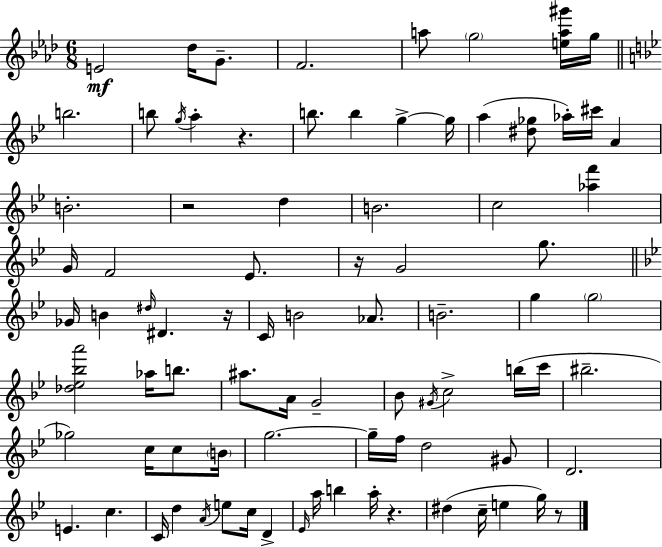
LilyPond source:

{
  \clef treble
  \numericTimeSignature
  \time 6/8
  \key aes \major
  e'2\mf des''16 g'8.-- | f'2. | a''8 \parenthesize g''2 <e'' a'' gis'''>16 g''16 | \bar "||" \break \key bes \major b''2. | b''8 \acciaccatura { g''16 } a''4-. r4. | b''8. b''4 g''4->~ g''16 | a''4( <dis'' ges''>8 aes''16-.) cis'''16 a'4 | \break b'2.-. | r2 d''4 | b'2. | c''2 <aes'' f'''>4 | \break g'16 f'2 ees'8. | r16 g'2 g''8. | \bar "||" \break \key bes \major ges'16 b'4 \grace { dis''16 } dis'4. r16 | c'16 b'2 aes'8. | b'2.-- | g''4 \parenthesize g''2 | \break <des'' ees'' bes'' a'''>2 aes''16 b''8. | ais''8. a'16 g'2-- | bes'8 \acciaccatura { gis'16 } c''2-> b''16( c'''16 | bis''2.-- | \break ges''2) c''16 c''8 \parenthesize b'16 | g''2.~ | g''16-- f''16 d''2 gis'8 | d'2. | \break e'4. c''4. | c'16 d''4 \acciaccatura { a'16 } e''8 c''16 d'4-> | \grace { ees'16 } a''16 b''4 a''16-. r4. | dis''4( c''16-- e''4 g''16) r8 | \break \bar "|."
}